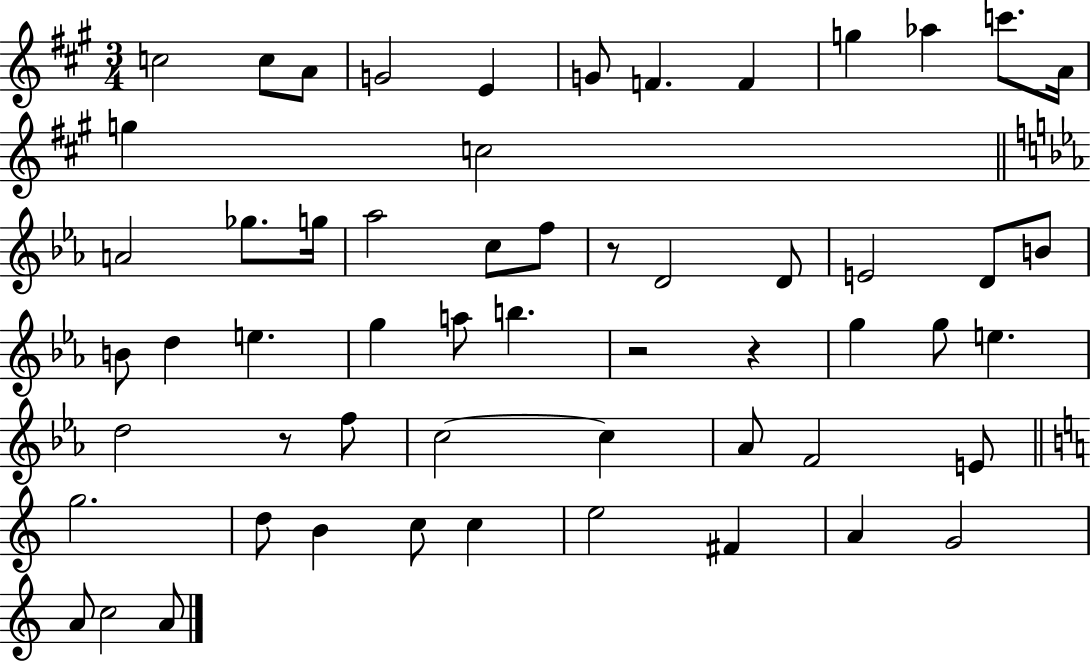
C5/h C5/e A4/e G4/h E4/q G4/e F4/q. F4/q G5/q Ab5/q C6/e. A4/s G5/q C5/h A4/h Gb5/e. G5/s Ab5/h C5/e F5/e R/e D4/h D4/e E4/h D4/e B4/e B4/e D5/q E5/q. G5/q A5/e B5/q. R/h R/q G5/q G5/e E5/q. D5/h R/e F5/e C5/h C5/q Ab4/e F4/h E4/e G5/h. D5/e B4/q C5/e C5/q E5/h F#4/q A4/q G4/h A4/e C5/h A4/e